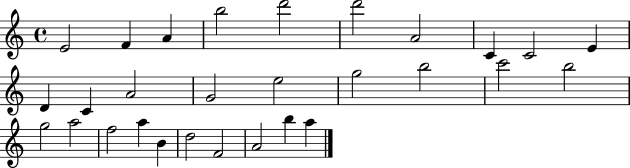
E4/h F4/q A4/q B5/h D6/h D6/h A4/h C4/q C4/h E4/q D4/q C4/q A4/h G4/h E5/h G5/h B5/h C6/h B5/h G5/h A5/h F5/h A5/q B4/q D5/h F4/h A4/h B5/q A5/q